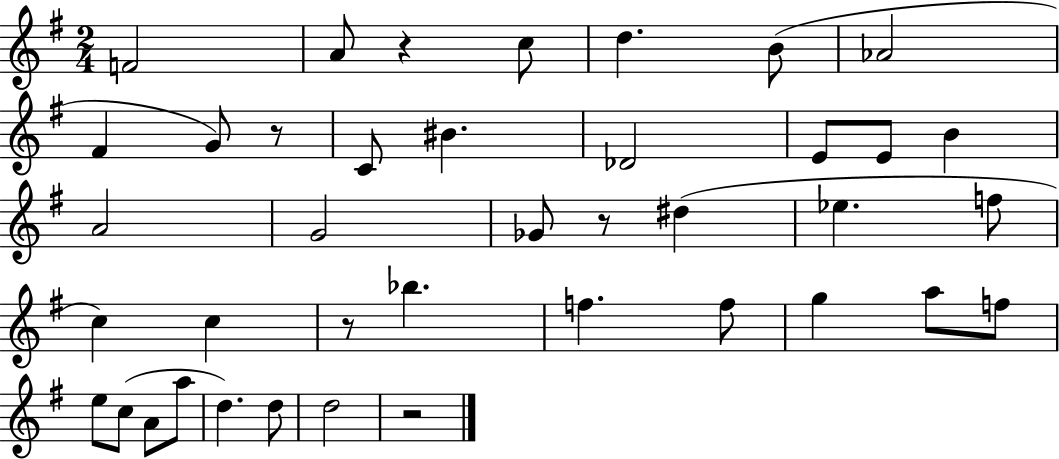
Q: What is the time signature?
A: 2/4